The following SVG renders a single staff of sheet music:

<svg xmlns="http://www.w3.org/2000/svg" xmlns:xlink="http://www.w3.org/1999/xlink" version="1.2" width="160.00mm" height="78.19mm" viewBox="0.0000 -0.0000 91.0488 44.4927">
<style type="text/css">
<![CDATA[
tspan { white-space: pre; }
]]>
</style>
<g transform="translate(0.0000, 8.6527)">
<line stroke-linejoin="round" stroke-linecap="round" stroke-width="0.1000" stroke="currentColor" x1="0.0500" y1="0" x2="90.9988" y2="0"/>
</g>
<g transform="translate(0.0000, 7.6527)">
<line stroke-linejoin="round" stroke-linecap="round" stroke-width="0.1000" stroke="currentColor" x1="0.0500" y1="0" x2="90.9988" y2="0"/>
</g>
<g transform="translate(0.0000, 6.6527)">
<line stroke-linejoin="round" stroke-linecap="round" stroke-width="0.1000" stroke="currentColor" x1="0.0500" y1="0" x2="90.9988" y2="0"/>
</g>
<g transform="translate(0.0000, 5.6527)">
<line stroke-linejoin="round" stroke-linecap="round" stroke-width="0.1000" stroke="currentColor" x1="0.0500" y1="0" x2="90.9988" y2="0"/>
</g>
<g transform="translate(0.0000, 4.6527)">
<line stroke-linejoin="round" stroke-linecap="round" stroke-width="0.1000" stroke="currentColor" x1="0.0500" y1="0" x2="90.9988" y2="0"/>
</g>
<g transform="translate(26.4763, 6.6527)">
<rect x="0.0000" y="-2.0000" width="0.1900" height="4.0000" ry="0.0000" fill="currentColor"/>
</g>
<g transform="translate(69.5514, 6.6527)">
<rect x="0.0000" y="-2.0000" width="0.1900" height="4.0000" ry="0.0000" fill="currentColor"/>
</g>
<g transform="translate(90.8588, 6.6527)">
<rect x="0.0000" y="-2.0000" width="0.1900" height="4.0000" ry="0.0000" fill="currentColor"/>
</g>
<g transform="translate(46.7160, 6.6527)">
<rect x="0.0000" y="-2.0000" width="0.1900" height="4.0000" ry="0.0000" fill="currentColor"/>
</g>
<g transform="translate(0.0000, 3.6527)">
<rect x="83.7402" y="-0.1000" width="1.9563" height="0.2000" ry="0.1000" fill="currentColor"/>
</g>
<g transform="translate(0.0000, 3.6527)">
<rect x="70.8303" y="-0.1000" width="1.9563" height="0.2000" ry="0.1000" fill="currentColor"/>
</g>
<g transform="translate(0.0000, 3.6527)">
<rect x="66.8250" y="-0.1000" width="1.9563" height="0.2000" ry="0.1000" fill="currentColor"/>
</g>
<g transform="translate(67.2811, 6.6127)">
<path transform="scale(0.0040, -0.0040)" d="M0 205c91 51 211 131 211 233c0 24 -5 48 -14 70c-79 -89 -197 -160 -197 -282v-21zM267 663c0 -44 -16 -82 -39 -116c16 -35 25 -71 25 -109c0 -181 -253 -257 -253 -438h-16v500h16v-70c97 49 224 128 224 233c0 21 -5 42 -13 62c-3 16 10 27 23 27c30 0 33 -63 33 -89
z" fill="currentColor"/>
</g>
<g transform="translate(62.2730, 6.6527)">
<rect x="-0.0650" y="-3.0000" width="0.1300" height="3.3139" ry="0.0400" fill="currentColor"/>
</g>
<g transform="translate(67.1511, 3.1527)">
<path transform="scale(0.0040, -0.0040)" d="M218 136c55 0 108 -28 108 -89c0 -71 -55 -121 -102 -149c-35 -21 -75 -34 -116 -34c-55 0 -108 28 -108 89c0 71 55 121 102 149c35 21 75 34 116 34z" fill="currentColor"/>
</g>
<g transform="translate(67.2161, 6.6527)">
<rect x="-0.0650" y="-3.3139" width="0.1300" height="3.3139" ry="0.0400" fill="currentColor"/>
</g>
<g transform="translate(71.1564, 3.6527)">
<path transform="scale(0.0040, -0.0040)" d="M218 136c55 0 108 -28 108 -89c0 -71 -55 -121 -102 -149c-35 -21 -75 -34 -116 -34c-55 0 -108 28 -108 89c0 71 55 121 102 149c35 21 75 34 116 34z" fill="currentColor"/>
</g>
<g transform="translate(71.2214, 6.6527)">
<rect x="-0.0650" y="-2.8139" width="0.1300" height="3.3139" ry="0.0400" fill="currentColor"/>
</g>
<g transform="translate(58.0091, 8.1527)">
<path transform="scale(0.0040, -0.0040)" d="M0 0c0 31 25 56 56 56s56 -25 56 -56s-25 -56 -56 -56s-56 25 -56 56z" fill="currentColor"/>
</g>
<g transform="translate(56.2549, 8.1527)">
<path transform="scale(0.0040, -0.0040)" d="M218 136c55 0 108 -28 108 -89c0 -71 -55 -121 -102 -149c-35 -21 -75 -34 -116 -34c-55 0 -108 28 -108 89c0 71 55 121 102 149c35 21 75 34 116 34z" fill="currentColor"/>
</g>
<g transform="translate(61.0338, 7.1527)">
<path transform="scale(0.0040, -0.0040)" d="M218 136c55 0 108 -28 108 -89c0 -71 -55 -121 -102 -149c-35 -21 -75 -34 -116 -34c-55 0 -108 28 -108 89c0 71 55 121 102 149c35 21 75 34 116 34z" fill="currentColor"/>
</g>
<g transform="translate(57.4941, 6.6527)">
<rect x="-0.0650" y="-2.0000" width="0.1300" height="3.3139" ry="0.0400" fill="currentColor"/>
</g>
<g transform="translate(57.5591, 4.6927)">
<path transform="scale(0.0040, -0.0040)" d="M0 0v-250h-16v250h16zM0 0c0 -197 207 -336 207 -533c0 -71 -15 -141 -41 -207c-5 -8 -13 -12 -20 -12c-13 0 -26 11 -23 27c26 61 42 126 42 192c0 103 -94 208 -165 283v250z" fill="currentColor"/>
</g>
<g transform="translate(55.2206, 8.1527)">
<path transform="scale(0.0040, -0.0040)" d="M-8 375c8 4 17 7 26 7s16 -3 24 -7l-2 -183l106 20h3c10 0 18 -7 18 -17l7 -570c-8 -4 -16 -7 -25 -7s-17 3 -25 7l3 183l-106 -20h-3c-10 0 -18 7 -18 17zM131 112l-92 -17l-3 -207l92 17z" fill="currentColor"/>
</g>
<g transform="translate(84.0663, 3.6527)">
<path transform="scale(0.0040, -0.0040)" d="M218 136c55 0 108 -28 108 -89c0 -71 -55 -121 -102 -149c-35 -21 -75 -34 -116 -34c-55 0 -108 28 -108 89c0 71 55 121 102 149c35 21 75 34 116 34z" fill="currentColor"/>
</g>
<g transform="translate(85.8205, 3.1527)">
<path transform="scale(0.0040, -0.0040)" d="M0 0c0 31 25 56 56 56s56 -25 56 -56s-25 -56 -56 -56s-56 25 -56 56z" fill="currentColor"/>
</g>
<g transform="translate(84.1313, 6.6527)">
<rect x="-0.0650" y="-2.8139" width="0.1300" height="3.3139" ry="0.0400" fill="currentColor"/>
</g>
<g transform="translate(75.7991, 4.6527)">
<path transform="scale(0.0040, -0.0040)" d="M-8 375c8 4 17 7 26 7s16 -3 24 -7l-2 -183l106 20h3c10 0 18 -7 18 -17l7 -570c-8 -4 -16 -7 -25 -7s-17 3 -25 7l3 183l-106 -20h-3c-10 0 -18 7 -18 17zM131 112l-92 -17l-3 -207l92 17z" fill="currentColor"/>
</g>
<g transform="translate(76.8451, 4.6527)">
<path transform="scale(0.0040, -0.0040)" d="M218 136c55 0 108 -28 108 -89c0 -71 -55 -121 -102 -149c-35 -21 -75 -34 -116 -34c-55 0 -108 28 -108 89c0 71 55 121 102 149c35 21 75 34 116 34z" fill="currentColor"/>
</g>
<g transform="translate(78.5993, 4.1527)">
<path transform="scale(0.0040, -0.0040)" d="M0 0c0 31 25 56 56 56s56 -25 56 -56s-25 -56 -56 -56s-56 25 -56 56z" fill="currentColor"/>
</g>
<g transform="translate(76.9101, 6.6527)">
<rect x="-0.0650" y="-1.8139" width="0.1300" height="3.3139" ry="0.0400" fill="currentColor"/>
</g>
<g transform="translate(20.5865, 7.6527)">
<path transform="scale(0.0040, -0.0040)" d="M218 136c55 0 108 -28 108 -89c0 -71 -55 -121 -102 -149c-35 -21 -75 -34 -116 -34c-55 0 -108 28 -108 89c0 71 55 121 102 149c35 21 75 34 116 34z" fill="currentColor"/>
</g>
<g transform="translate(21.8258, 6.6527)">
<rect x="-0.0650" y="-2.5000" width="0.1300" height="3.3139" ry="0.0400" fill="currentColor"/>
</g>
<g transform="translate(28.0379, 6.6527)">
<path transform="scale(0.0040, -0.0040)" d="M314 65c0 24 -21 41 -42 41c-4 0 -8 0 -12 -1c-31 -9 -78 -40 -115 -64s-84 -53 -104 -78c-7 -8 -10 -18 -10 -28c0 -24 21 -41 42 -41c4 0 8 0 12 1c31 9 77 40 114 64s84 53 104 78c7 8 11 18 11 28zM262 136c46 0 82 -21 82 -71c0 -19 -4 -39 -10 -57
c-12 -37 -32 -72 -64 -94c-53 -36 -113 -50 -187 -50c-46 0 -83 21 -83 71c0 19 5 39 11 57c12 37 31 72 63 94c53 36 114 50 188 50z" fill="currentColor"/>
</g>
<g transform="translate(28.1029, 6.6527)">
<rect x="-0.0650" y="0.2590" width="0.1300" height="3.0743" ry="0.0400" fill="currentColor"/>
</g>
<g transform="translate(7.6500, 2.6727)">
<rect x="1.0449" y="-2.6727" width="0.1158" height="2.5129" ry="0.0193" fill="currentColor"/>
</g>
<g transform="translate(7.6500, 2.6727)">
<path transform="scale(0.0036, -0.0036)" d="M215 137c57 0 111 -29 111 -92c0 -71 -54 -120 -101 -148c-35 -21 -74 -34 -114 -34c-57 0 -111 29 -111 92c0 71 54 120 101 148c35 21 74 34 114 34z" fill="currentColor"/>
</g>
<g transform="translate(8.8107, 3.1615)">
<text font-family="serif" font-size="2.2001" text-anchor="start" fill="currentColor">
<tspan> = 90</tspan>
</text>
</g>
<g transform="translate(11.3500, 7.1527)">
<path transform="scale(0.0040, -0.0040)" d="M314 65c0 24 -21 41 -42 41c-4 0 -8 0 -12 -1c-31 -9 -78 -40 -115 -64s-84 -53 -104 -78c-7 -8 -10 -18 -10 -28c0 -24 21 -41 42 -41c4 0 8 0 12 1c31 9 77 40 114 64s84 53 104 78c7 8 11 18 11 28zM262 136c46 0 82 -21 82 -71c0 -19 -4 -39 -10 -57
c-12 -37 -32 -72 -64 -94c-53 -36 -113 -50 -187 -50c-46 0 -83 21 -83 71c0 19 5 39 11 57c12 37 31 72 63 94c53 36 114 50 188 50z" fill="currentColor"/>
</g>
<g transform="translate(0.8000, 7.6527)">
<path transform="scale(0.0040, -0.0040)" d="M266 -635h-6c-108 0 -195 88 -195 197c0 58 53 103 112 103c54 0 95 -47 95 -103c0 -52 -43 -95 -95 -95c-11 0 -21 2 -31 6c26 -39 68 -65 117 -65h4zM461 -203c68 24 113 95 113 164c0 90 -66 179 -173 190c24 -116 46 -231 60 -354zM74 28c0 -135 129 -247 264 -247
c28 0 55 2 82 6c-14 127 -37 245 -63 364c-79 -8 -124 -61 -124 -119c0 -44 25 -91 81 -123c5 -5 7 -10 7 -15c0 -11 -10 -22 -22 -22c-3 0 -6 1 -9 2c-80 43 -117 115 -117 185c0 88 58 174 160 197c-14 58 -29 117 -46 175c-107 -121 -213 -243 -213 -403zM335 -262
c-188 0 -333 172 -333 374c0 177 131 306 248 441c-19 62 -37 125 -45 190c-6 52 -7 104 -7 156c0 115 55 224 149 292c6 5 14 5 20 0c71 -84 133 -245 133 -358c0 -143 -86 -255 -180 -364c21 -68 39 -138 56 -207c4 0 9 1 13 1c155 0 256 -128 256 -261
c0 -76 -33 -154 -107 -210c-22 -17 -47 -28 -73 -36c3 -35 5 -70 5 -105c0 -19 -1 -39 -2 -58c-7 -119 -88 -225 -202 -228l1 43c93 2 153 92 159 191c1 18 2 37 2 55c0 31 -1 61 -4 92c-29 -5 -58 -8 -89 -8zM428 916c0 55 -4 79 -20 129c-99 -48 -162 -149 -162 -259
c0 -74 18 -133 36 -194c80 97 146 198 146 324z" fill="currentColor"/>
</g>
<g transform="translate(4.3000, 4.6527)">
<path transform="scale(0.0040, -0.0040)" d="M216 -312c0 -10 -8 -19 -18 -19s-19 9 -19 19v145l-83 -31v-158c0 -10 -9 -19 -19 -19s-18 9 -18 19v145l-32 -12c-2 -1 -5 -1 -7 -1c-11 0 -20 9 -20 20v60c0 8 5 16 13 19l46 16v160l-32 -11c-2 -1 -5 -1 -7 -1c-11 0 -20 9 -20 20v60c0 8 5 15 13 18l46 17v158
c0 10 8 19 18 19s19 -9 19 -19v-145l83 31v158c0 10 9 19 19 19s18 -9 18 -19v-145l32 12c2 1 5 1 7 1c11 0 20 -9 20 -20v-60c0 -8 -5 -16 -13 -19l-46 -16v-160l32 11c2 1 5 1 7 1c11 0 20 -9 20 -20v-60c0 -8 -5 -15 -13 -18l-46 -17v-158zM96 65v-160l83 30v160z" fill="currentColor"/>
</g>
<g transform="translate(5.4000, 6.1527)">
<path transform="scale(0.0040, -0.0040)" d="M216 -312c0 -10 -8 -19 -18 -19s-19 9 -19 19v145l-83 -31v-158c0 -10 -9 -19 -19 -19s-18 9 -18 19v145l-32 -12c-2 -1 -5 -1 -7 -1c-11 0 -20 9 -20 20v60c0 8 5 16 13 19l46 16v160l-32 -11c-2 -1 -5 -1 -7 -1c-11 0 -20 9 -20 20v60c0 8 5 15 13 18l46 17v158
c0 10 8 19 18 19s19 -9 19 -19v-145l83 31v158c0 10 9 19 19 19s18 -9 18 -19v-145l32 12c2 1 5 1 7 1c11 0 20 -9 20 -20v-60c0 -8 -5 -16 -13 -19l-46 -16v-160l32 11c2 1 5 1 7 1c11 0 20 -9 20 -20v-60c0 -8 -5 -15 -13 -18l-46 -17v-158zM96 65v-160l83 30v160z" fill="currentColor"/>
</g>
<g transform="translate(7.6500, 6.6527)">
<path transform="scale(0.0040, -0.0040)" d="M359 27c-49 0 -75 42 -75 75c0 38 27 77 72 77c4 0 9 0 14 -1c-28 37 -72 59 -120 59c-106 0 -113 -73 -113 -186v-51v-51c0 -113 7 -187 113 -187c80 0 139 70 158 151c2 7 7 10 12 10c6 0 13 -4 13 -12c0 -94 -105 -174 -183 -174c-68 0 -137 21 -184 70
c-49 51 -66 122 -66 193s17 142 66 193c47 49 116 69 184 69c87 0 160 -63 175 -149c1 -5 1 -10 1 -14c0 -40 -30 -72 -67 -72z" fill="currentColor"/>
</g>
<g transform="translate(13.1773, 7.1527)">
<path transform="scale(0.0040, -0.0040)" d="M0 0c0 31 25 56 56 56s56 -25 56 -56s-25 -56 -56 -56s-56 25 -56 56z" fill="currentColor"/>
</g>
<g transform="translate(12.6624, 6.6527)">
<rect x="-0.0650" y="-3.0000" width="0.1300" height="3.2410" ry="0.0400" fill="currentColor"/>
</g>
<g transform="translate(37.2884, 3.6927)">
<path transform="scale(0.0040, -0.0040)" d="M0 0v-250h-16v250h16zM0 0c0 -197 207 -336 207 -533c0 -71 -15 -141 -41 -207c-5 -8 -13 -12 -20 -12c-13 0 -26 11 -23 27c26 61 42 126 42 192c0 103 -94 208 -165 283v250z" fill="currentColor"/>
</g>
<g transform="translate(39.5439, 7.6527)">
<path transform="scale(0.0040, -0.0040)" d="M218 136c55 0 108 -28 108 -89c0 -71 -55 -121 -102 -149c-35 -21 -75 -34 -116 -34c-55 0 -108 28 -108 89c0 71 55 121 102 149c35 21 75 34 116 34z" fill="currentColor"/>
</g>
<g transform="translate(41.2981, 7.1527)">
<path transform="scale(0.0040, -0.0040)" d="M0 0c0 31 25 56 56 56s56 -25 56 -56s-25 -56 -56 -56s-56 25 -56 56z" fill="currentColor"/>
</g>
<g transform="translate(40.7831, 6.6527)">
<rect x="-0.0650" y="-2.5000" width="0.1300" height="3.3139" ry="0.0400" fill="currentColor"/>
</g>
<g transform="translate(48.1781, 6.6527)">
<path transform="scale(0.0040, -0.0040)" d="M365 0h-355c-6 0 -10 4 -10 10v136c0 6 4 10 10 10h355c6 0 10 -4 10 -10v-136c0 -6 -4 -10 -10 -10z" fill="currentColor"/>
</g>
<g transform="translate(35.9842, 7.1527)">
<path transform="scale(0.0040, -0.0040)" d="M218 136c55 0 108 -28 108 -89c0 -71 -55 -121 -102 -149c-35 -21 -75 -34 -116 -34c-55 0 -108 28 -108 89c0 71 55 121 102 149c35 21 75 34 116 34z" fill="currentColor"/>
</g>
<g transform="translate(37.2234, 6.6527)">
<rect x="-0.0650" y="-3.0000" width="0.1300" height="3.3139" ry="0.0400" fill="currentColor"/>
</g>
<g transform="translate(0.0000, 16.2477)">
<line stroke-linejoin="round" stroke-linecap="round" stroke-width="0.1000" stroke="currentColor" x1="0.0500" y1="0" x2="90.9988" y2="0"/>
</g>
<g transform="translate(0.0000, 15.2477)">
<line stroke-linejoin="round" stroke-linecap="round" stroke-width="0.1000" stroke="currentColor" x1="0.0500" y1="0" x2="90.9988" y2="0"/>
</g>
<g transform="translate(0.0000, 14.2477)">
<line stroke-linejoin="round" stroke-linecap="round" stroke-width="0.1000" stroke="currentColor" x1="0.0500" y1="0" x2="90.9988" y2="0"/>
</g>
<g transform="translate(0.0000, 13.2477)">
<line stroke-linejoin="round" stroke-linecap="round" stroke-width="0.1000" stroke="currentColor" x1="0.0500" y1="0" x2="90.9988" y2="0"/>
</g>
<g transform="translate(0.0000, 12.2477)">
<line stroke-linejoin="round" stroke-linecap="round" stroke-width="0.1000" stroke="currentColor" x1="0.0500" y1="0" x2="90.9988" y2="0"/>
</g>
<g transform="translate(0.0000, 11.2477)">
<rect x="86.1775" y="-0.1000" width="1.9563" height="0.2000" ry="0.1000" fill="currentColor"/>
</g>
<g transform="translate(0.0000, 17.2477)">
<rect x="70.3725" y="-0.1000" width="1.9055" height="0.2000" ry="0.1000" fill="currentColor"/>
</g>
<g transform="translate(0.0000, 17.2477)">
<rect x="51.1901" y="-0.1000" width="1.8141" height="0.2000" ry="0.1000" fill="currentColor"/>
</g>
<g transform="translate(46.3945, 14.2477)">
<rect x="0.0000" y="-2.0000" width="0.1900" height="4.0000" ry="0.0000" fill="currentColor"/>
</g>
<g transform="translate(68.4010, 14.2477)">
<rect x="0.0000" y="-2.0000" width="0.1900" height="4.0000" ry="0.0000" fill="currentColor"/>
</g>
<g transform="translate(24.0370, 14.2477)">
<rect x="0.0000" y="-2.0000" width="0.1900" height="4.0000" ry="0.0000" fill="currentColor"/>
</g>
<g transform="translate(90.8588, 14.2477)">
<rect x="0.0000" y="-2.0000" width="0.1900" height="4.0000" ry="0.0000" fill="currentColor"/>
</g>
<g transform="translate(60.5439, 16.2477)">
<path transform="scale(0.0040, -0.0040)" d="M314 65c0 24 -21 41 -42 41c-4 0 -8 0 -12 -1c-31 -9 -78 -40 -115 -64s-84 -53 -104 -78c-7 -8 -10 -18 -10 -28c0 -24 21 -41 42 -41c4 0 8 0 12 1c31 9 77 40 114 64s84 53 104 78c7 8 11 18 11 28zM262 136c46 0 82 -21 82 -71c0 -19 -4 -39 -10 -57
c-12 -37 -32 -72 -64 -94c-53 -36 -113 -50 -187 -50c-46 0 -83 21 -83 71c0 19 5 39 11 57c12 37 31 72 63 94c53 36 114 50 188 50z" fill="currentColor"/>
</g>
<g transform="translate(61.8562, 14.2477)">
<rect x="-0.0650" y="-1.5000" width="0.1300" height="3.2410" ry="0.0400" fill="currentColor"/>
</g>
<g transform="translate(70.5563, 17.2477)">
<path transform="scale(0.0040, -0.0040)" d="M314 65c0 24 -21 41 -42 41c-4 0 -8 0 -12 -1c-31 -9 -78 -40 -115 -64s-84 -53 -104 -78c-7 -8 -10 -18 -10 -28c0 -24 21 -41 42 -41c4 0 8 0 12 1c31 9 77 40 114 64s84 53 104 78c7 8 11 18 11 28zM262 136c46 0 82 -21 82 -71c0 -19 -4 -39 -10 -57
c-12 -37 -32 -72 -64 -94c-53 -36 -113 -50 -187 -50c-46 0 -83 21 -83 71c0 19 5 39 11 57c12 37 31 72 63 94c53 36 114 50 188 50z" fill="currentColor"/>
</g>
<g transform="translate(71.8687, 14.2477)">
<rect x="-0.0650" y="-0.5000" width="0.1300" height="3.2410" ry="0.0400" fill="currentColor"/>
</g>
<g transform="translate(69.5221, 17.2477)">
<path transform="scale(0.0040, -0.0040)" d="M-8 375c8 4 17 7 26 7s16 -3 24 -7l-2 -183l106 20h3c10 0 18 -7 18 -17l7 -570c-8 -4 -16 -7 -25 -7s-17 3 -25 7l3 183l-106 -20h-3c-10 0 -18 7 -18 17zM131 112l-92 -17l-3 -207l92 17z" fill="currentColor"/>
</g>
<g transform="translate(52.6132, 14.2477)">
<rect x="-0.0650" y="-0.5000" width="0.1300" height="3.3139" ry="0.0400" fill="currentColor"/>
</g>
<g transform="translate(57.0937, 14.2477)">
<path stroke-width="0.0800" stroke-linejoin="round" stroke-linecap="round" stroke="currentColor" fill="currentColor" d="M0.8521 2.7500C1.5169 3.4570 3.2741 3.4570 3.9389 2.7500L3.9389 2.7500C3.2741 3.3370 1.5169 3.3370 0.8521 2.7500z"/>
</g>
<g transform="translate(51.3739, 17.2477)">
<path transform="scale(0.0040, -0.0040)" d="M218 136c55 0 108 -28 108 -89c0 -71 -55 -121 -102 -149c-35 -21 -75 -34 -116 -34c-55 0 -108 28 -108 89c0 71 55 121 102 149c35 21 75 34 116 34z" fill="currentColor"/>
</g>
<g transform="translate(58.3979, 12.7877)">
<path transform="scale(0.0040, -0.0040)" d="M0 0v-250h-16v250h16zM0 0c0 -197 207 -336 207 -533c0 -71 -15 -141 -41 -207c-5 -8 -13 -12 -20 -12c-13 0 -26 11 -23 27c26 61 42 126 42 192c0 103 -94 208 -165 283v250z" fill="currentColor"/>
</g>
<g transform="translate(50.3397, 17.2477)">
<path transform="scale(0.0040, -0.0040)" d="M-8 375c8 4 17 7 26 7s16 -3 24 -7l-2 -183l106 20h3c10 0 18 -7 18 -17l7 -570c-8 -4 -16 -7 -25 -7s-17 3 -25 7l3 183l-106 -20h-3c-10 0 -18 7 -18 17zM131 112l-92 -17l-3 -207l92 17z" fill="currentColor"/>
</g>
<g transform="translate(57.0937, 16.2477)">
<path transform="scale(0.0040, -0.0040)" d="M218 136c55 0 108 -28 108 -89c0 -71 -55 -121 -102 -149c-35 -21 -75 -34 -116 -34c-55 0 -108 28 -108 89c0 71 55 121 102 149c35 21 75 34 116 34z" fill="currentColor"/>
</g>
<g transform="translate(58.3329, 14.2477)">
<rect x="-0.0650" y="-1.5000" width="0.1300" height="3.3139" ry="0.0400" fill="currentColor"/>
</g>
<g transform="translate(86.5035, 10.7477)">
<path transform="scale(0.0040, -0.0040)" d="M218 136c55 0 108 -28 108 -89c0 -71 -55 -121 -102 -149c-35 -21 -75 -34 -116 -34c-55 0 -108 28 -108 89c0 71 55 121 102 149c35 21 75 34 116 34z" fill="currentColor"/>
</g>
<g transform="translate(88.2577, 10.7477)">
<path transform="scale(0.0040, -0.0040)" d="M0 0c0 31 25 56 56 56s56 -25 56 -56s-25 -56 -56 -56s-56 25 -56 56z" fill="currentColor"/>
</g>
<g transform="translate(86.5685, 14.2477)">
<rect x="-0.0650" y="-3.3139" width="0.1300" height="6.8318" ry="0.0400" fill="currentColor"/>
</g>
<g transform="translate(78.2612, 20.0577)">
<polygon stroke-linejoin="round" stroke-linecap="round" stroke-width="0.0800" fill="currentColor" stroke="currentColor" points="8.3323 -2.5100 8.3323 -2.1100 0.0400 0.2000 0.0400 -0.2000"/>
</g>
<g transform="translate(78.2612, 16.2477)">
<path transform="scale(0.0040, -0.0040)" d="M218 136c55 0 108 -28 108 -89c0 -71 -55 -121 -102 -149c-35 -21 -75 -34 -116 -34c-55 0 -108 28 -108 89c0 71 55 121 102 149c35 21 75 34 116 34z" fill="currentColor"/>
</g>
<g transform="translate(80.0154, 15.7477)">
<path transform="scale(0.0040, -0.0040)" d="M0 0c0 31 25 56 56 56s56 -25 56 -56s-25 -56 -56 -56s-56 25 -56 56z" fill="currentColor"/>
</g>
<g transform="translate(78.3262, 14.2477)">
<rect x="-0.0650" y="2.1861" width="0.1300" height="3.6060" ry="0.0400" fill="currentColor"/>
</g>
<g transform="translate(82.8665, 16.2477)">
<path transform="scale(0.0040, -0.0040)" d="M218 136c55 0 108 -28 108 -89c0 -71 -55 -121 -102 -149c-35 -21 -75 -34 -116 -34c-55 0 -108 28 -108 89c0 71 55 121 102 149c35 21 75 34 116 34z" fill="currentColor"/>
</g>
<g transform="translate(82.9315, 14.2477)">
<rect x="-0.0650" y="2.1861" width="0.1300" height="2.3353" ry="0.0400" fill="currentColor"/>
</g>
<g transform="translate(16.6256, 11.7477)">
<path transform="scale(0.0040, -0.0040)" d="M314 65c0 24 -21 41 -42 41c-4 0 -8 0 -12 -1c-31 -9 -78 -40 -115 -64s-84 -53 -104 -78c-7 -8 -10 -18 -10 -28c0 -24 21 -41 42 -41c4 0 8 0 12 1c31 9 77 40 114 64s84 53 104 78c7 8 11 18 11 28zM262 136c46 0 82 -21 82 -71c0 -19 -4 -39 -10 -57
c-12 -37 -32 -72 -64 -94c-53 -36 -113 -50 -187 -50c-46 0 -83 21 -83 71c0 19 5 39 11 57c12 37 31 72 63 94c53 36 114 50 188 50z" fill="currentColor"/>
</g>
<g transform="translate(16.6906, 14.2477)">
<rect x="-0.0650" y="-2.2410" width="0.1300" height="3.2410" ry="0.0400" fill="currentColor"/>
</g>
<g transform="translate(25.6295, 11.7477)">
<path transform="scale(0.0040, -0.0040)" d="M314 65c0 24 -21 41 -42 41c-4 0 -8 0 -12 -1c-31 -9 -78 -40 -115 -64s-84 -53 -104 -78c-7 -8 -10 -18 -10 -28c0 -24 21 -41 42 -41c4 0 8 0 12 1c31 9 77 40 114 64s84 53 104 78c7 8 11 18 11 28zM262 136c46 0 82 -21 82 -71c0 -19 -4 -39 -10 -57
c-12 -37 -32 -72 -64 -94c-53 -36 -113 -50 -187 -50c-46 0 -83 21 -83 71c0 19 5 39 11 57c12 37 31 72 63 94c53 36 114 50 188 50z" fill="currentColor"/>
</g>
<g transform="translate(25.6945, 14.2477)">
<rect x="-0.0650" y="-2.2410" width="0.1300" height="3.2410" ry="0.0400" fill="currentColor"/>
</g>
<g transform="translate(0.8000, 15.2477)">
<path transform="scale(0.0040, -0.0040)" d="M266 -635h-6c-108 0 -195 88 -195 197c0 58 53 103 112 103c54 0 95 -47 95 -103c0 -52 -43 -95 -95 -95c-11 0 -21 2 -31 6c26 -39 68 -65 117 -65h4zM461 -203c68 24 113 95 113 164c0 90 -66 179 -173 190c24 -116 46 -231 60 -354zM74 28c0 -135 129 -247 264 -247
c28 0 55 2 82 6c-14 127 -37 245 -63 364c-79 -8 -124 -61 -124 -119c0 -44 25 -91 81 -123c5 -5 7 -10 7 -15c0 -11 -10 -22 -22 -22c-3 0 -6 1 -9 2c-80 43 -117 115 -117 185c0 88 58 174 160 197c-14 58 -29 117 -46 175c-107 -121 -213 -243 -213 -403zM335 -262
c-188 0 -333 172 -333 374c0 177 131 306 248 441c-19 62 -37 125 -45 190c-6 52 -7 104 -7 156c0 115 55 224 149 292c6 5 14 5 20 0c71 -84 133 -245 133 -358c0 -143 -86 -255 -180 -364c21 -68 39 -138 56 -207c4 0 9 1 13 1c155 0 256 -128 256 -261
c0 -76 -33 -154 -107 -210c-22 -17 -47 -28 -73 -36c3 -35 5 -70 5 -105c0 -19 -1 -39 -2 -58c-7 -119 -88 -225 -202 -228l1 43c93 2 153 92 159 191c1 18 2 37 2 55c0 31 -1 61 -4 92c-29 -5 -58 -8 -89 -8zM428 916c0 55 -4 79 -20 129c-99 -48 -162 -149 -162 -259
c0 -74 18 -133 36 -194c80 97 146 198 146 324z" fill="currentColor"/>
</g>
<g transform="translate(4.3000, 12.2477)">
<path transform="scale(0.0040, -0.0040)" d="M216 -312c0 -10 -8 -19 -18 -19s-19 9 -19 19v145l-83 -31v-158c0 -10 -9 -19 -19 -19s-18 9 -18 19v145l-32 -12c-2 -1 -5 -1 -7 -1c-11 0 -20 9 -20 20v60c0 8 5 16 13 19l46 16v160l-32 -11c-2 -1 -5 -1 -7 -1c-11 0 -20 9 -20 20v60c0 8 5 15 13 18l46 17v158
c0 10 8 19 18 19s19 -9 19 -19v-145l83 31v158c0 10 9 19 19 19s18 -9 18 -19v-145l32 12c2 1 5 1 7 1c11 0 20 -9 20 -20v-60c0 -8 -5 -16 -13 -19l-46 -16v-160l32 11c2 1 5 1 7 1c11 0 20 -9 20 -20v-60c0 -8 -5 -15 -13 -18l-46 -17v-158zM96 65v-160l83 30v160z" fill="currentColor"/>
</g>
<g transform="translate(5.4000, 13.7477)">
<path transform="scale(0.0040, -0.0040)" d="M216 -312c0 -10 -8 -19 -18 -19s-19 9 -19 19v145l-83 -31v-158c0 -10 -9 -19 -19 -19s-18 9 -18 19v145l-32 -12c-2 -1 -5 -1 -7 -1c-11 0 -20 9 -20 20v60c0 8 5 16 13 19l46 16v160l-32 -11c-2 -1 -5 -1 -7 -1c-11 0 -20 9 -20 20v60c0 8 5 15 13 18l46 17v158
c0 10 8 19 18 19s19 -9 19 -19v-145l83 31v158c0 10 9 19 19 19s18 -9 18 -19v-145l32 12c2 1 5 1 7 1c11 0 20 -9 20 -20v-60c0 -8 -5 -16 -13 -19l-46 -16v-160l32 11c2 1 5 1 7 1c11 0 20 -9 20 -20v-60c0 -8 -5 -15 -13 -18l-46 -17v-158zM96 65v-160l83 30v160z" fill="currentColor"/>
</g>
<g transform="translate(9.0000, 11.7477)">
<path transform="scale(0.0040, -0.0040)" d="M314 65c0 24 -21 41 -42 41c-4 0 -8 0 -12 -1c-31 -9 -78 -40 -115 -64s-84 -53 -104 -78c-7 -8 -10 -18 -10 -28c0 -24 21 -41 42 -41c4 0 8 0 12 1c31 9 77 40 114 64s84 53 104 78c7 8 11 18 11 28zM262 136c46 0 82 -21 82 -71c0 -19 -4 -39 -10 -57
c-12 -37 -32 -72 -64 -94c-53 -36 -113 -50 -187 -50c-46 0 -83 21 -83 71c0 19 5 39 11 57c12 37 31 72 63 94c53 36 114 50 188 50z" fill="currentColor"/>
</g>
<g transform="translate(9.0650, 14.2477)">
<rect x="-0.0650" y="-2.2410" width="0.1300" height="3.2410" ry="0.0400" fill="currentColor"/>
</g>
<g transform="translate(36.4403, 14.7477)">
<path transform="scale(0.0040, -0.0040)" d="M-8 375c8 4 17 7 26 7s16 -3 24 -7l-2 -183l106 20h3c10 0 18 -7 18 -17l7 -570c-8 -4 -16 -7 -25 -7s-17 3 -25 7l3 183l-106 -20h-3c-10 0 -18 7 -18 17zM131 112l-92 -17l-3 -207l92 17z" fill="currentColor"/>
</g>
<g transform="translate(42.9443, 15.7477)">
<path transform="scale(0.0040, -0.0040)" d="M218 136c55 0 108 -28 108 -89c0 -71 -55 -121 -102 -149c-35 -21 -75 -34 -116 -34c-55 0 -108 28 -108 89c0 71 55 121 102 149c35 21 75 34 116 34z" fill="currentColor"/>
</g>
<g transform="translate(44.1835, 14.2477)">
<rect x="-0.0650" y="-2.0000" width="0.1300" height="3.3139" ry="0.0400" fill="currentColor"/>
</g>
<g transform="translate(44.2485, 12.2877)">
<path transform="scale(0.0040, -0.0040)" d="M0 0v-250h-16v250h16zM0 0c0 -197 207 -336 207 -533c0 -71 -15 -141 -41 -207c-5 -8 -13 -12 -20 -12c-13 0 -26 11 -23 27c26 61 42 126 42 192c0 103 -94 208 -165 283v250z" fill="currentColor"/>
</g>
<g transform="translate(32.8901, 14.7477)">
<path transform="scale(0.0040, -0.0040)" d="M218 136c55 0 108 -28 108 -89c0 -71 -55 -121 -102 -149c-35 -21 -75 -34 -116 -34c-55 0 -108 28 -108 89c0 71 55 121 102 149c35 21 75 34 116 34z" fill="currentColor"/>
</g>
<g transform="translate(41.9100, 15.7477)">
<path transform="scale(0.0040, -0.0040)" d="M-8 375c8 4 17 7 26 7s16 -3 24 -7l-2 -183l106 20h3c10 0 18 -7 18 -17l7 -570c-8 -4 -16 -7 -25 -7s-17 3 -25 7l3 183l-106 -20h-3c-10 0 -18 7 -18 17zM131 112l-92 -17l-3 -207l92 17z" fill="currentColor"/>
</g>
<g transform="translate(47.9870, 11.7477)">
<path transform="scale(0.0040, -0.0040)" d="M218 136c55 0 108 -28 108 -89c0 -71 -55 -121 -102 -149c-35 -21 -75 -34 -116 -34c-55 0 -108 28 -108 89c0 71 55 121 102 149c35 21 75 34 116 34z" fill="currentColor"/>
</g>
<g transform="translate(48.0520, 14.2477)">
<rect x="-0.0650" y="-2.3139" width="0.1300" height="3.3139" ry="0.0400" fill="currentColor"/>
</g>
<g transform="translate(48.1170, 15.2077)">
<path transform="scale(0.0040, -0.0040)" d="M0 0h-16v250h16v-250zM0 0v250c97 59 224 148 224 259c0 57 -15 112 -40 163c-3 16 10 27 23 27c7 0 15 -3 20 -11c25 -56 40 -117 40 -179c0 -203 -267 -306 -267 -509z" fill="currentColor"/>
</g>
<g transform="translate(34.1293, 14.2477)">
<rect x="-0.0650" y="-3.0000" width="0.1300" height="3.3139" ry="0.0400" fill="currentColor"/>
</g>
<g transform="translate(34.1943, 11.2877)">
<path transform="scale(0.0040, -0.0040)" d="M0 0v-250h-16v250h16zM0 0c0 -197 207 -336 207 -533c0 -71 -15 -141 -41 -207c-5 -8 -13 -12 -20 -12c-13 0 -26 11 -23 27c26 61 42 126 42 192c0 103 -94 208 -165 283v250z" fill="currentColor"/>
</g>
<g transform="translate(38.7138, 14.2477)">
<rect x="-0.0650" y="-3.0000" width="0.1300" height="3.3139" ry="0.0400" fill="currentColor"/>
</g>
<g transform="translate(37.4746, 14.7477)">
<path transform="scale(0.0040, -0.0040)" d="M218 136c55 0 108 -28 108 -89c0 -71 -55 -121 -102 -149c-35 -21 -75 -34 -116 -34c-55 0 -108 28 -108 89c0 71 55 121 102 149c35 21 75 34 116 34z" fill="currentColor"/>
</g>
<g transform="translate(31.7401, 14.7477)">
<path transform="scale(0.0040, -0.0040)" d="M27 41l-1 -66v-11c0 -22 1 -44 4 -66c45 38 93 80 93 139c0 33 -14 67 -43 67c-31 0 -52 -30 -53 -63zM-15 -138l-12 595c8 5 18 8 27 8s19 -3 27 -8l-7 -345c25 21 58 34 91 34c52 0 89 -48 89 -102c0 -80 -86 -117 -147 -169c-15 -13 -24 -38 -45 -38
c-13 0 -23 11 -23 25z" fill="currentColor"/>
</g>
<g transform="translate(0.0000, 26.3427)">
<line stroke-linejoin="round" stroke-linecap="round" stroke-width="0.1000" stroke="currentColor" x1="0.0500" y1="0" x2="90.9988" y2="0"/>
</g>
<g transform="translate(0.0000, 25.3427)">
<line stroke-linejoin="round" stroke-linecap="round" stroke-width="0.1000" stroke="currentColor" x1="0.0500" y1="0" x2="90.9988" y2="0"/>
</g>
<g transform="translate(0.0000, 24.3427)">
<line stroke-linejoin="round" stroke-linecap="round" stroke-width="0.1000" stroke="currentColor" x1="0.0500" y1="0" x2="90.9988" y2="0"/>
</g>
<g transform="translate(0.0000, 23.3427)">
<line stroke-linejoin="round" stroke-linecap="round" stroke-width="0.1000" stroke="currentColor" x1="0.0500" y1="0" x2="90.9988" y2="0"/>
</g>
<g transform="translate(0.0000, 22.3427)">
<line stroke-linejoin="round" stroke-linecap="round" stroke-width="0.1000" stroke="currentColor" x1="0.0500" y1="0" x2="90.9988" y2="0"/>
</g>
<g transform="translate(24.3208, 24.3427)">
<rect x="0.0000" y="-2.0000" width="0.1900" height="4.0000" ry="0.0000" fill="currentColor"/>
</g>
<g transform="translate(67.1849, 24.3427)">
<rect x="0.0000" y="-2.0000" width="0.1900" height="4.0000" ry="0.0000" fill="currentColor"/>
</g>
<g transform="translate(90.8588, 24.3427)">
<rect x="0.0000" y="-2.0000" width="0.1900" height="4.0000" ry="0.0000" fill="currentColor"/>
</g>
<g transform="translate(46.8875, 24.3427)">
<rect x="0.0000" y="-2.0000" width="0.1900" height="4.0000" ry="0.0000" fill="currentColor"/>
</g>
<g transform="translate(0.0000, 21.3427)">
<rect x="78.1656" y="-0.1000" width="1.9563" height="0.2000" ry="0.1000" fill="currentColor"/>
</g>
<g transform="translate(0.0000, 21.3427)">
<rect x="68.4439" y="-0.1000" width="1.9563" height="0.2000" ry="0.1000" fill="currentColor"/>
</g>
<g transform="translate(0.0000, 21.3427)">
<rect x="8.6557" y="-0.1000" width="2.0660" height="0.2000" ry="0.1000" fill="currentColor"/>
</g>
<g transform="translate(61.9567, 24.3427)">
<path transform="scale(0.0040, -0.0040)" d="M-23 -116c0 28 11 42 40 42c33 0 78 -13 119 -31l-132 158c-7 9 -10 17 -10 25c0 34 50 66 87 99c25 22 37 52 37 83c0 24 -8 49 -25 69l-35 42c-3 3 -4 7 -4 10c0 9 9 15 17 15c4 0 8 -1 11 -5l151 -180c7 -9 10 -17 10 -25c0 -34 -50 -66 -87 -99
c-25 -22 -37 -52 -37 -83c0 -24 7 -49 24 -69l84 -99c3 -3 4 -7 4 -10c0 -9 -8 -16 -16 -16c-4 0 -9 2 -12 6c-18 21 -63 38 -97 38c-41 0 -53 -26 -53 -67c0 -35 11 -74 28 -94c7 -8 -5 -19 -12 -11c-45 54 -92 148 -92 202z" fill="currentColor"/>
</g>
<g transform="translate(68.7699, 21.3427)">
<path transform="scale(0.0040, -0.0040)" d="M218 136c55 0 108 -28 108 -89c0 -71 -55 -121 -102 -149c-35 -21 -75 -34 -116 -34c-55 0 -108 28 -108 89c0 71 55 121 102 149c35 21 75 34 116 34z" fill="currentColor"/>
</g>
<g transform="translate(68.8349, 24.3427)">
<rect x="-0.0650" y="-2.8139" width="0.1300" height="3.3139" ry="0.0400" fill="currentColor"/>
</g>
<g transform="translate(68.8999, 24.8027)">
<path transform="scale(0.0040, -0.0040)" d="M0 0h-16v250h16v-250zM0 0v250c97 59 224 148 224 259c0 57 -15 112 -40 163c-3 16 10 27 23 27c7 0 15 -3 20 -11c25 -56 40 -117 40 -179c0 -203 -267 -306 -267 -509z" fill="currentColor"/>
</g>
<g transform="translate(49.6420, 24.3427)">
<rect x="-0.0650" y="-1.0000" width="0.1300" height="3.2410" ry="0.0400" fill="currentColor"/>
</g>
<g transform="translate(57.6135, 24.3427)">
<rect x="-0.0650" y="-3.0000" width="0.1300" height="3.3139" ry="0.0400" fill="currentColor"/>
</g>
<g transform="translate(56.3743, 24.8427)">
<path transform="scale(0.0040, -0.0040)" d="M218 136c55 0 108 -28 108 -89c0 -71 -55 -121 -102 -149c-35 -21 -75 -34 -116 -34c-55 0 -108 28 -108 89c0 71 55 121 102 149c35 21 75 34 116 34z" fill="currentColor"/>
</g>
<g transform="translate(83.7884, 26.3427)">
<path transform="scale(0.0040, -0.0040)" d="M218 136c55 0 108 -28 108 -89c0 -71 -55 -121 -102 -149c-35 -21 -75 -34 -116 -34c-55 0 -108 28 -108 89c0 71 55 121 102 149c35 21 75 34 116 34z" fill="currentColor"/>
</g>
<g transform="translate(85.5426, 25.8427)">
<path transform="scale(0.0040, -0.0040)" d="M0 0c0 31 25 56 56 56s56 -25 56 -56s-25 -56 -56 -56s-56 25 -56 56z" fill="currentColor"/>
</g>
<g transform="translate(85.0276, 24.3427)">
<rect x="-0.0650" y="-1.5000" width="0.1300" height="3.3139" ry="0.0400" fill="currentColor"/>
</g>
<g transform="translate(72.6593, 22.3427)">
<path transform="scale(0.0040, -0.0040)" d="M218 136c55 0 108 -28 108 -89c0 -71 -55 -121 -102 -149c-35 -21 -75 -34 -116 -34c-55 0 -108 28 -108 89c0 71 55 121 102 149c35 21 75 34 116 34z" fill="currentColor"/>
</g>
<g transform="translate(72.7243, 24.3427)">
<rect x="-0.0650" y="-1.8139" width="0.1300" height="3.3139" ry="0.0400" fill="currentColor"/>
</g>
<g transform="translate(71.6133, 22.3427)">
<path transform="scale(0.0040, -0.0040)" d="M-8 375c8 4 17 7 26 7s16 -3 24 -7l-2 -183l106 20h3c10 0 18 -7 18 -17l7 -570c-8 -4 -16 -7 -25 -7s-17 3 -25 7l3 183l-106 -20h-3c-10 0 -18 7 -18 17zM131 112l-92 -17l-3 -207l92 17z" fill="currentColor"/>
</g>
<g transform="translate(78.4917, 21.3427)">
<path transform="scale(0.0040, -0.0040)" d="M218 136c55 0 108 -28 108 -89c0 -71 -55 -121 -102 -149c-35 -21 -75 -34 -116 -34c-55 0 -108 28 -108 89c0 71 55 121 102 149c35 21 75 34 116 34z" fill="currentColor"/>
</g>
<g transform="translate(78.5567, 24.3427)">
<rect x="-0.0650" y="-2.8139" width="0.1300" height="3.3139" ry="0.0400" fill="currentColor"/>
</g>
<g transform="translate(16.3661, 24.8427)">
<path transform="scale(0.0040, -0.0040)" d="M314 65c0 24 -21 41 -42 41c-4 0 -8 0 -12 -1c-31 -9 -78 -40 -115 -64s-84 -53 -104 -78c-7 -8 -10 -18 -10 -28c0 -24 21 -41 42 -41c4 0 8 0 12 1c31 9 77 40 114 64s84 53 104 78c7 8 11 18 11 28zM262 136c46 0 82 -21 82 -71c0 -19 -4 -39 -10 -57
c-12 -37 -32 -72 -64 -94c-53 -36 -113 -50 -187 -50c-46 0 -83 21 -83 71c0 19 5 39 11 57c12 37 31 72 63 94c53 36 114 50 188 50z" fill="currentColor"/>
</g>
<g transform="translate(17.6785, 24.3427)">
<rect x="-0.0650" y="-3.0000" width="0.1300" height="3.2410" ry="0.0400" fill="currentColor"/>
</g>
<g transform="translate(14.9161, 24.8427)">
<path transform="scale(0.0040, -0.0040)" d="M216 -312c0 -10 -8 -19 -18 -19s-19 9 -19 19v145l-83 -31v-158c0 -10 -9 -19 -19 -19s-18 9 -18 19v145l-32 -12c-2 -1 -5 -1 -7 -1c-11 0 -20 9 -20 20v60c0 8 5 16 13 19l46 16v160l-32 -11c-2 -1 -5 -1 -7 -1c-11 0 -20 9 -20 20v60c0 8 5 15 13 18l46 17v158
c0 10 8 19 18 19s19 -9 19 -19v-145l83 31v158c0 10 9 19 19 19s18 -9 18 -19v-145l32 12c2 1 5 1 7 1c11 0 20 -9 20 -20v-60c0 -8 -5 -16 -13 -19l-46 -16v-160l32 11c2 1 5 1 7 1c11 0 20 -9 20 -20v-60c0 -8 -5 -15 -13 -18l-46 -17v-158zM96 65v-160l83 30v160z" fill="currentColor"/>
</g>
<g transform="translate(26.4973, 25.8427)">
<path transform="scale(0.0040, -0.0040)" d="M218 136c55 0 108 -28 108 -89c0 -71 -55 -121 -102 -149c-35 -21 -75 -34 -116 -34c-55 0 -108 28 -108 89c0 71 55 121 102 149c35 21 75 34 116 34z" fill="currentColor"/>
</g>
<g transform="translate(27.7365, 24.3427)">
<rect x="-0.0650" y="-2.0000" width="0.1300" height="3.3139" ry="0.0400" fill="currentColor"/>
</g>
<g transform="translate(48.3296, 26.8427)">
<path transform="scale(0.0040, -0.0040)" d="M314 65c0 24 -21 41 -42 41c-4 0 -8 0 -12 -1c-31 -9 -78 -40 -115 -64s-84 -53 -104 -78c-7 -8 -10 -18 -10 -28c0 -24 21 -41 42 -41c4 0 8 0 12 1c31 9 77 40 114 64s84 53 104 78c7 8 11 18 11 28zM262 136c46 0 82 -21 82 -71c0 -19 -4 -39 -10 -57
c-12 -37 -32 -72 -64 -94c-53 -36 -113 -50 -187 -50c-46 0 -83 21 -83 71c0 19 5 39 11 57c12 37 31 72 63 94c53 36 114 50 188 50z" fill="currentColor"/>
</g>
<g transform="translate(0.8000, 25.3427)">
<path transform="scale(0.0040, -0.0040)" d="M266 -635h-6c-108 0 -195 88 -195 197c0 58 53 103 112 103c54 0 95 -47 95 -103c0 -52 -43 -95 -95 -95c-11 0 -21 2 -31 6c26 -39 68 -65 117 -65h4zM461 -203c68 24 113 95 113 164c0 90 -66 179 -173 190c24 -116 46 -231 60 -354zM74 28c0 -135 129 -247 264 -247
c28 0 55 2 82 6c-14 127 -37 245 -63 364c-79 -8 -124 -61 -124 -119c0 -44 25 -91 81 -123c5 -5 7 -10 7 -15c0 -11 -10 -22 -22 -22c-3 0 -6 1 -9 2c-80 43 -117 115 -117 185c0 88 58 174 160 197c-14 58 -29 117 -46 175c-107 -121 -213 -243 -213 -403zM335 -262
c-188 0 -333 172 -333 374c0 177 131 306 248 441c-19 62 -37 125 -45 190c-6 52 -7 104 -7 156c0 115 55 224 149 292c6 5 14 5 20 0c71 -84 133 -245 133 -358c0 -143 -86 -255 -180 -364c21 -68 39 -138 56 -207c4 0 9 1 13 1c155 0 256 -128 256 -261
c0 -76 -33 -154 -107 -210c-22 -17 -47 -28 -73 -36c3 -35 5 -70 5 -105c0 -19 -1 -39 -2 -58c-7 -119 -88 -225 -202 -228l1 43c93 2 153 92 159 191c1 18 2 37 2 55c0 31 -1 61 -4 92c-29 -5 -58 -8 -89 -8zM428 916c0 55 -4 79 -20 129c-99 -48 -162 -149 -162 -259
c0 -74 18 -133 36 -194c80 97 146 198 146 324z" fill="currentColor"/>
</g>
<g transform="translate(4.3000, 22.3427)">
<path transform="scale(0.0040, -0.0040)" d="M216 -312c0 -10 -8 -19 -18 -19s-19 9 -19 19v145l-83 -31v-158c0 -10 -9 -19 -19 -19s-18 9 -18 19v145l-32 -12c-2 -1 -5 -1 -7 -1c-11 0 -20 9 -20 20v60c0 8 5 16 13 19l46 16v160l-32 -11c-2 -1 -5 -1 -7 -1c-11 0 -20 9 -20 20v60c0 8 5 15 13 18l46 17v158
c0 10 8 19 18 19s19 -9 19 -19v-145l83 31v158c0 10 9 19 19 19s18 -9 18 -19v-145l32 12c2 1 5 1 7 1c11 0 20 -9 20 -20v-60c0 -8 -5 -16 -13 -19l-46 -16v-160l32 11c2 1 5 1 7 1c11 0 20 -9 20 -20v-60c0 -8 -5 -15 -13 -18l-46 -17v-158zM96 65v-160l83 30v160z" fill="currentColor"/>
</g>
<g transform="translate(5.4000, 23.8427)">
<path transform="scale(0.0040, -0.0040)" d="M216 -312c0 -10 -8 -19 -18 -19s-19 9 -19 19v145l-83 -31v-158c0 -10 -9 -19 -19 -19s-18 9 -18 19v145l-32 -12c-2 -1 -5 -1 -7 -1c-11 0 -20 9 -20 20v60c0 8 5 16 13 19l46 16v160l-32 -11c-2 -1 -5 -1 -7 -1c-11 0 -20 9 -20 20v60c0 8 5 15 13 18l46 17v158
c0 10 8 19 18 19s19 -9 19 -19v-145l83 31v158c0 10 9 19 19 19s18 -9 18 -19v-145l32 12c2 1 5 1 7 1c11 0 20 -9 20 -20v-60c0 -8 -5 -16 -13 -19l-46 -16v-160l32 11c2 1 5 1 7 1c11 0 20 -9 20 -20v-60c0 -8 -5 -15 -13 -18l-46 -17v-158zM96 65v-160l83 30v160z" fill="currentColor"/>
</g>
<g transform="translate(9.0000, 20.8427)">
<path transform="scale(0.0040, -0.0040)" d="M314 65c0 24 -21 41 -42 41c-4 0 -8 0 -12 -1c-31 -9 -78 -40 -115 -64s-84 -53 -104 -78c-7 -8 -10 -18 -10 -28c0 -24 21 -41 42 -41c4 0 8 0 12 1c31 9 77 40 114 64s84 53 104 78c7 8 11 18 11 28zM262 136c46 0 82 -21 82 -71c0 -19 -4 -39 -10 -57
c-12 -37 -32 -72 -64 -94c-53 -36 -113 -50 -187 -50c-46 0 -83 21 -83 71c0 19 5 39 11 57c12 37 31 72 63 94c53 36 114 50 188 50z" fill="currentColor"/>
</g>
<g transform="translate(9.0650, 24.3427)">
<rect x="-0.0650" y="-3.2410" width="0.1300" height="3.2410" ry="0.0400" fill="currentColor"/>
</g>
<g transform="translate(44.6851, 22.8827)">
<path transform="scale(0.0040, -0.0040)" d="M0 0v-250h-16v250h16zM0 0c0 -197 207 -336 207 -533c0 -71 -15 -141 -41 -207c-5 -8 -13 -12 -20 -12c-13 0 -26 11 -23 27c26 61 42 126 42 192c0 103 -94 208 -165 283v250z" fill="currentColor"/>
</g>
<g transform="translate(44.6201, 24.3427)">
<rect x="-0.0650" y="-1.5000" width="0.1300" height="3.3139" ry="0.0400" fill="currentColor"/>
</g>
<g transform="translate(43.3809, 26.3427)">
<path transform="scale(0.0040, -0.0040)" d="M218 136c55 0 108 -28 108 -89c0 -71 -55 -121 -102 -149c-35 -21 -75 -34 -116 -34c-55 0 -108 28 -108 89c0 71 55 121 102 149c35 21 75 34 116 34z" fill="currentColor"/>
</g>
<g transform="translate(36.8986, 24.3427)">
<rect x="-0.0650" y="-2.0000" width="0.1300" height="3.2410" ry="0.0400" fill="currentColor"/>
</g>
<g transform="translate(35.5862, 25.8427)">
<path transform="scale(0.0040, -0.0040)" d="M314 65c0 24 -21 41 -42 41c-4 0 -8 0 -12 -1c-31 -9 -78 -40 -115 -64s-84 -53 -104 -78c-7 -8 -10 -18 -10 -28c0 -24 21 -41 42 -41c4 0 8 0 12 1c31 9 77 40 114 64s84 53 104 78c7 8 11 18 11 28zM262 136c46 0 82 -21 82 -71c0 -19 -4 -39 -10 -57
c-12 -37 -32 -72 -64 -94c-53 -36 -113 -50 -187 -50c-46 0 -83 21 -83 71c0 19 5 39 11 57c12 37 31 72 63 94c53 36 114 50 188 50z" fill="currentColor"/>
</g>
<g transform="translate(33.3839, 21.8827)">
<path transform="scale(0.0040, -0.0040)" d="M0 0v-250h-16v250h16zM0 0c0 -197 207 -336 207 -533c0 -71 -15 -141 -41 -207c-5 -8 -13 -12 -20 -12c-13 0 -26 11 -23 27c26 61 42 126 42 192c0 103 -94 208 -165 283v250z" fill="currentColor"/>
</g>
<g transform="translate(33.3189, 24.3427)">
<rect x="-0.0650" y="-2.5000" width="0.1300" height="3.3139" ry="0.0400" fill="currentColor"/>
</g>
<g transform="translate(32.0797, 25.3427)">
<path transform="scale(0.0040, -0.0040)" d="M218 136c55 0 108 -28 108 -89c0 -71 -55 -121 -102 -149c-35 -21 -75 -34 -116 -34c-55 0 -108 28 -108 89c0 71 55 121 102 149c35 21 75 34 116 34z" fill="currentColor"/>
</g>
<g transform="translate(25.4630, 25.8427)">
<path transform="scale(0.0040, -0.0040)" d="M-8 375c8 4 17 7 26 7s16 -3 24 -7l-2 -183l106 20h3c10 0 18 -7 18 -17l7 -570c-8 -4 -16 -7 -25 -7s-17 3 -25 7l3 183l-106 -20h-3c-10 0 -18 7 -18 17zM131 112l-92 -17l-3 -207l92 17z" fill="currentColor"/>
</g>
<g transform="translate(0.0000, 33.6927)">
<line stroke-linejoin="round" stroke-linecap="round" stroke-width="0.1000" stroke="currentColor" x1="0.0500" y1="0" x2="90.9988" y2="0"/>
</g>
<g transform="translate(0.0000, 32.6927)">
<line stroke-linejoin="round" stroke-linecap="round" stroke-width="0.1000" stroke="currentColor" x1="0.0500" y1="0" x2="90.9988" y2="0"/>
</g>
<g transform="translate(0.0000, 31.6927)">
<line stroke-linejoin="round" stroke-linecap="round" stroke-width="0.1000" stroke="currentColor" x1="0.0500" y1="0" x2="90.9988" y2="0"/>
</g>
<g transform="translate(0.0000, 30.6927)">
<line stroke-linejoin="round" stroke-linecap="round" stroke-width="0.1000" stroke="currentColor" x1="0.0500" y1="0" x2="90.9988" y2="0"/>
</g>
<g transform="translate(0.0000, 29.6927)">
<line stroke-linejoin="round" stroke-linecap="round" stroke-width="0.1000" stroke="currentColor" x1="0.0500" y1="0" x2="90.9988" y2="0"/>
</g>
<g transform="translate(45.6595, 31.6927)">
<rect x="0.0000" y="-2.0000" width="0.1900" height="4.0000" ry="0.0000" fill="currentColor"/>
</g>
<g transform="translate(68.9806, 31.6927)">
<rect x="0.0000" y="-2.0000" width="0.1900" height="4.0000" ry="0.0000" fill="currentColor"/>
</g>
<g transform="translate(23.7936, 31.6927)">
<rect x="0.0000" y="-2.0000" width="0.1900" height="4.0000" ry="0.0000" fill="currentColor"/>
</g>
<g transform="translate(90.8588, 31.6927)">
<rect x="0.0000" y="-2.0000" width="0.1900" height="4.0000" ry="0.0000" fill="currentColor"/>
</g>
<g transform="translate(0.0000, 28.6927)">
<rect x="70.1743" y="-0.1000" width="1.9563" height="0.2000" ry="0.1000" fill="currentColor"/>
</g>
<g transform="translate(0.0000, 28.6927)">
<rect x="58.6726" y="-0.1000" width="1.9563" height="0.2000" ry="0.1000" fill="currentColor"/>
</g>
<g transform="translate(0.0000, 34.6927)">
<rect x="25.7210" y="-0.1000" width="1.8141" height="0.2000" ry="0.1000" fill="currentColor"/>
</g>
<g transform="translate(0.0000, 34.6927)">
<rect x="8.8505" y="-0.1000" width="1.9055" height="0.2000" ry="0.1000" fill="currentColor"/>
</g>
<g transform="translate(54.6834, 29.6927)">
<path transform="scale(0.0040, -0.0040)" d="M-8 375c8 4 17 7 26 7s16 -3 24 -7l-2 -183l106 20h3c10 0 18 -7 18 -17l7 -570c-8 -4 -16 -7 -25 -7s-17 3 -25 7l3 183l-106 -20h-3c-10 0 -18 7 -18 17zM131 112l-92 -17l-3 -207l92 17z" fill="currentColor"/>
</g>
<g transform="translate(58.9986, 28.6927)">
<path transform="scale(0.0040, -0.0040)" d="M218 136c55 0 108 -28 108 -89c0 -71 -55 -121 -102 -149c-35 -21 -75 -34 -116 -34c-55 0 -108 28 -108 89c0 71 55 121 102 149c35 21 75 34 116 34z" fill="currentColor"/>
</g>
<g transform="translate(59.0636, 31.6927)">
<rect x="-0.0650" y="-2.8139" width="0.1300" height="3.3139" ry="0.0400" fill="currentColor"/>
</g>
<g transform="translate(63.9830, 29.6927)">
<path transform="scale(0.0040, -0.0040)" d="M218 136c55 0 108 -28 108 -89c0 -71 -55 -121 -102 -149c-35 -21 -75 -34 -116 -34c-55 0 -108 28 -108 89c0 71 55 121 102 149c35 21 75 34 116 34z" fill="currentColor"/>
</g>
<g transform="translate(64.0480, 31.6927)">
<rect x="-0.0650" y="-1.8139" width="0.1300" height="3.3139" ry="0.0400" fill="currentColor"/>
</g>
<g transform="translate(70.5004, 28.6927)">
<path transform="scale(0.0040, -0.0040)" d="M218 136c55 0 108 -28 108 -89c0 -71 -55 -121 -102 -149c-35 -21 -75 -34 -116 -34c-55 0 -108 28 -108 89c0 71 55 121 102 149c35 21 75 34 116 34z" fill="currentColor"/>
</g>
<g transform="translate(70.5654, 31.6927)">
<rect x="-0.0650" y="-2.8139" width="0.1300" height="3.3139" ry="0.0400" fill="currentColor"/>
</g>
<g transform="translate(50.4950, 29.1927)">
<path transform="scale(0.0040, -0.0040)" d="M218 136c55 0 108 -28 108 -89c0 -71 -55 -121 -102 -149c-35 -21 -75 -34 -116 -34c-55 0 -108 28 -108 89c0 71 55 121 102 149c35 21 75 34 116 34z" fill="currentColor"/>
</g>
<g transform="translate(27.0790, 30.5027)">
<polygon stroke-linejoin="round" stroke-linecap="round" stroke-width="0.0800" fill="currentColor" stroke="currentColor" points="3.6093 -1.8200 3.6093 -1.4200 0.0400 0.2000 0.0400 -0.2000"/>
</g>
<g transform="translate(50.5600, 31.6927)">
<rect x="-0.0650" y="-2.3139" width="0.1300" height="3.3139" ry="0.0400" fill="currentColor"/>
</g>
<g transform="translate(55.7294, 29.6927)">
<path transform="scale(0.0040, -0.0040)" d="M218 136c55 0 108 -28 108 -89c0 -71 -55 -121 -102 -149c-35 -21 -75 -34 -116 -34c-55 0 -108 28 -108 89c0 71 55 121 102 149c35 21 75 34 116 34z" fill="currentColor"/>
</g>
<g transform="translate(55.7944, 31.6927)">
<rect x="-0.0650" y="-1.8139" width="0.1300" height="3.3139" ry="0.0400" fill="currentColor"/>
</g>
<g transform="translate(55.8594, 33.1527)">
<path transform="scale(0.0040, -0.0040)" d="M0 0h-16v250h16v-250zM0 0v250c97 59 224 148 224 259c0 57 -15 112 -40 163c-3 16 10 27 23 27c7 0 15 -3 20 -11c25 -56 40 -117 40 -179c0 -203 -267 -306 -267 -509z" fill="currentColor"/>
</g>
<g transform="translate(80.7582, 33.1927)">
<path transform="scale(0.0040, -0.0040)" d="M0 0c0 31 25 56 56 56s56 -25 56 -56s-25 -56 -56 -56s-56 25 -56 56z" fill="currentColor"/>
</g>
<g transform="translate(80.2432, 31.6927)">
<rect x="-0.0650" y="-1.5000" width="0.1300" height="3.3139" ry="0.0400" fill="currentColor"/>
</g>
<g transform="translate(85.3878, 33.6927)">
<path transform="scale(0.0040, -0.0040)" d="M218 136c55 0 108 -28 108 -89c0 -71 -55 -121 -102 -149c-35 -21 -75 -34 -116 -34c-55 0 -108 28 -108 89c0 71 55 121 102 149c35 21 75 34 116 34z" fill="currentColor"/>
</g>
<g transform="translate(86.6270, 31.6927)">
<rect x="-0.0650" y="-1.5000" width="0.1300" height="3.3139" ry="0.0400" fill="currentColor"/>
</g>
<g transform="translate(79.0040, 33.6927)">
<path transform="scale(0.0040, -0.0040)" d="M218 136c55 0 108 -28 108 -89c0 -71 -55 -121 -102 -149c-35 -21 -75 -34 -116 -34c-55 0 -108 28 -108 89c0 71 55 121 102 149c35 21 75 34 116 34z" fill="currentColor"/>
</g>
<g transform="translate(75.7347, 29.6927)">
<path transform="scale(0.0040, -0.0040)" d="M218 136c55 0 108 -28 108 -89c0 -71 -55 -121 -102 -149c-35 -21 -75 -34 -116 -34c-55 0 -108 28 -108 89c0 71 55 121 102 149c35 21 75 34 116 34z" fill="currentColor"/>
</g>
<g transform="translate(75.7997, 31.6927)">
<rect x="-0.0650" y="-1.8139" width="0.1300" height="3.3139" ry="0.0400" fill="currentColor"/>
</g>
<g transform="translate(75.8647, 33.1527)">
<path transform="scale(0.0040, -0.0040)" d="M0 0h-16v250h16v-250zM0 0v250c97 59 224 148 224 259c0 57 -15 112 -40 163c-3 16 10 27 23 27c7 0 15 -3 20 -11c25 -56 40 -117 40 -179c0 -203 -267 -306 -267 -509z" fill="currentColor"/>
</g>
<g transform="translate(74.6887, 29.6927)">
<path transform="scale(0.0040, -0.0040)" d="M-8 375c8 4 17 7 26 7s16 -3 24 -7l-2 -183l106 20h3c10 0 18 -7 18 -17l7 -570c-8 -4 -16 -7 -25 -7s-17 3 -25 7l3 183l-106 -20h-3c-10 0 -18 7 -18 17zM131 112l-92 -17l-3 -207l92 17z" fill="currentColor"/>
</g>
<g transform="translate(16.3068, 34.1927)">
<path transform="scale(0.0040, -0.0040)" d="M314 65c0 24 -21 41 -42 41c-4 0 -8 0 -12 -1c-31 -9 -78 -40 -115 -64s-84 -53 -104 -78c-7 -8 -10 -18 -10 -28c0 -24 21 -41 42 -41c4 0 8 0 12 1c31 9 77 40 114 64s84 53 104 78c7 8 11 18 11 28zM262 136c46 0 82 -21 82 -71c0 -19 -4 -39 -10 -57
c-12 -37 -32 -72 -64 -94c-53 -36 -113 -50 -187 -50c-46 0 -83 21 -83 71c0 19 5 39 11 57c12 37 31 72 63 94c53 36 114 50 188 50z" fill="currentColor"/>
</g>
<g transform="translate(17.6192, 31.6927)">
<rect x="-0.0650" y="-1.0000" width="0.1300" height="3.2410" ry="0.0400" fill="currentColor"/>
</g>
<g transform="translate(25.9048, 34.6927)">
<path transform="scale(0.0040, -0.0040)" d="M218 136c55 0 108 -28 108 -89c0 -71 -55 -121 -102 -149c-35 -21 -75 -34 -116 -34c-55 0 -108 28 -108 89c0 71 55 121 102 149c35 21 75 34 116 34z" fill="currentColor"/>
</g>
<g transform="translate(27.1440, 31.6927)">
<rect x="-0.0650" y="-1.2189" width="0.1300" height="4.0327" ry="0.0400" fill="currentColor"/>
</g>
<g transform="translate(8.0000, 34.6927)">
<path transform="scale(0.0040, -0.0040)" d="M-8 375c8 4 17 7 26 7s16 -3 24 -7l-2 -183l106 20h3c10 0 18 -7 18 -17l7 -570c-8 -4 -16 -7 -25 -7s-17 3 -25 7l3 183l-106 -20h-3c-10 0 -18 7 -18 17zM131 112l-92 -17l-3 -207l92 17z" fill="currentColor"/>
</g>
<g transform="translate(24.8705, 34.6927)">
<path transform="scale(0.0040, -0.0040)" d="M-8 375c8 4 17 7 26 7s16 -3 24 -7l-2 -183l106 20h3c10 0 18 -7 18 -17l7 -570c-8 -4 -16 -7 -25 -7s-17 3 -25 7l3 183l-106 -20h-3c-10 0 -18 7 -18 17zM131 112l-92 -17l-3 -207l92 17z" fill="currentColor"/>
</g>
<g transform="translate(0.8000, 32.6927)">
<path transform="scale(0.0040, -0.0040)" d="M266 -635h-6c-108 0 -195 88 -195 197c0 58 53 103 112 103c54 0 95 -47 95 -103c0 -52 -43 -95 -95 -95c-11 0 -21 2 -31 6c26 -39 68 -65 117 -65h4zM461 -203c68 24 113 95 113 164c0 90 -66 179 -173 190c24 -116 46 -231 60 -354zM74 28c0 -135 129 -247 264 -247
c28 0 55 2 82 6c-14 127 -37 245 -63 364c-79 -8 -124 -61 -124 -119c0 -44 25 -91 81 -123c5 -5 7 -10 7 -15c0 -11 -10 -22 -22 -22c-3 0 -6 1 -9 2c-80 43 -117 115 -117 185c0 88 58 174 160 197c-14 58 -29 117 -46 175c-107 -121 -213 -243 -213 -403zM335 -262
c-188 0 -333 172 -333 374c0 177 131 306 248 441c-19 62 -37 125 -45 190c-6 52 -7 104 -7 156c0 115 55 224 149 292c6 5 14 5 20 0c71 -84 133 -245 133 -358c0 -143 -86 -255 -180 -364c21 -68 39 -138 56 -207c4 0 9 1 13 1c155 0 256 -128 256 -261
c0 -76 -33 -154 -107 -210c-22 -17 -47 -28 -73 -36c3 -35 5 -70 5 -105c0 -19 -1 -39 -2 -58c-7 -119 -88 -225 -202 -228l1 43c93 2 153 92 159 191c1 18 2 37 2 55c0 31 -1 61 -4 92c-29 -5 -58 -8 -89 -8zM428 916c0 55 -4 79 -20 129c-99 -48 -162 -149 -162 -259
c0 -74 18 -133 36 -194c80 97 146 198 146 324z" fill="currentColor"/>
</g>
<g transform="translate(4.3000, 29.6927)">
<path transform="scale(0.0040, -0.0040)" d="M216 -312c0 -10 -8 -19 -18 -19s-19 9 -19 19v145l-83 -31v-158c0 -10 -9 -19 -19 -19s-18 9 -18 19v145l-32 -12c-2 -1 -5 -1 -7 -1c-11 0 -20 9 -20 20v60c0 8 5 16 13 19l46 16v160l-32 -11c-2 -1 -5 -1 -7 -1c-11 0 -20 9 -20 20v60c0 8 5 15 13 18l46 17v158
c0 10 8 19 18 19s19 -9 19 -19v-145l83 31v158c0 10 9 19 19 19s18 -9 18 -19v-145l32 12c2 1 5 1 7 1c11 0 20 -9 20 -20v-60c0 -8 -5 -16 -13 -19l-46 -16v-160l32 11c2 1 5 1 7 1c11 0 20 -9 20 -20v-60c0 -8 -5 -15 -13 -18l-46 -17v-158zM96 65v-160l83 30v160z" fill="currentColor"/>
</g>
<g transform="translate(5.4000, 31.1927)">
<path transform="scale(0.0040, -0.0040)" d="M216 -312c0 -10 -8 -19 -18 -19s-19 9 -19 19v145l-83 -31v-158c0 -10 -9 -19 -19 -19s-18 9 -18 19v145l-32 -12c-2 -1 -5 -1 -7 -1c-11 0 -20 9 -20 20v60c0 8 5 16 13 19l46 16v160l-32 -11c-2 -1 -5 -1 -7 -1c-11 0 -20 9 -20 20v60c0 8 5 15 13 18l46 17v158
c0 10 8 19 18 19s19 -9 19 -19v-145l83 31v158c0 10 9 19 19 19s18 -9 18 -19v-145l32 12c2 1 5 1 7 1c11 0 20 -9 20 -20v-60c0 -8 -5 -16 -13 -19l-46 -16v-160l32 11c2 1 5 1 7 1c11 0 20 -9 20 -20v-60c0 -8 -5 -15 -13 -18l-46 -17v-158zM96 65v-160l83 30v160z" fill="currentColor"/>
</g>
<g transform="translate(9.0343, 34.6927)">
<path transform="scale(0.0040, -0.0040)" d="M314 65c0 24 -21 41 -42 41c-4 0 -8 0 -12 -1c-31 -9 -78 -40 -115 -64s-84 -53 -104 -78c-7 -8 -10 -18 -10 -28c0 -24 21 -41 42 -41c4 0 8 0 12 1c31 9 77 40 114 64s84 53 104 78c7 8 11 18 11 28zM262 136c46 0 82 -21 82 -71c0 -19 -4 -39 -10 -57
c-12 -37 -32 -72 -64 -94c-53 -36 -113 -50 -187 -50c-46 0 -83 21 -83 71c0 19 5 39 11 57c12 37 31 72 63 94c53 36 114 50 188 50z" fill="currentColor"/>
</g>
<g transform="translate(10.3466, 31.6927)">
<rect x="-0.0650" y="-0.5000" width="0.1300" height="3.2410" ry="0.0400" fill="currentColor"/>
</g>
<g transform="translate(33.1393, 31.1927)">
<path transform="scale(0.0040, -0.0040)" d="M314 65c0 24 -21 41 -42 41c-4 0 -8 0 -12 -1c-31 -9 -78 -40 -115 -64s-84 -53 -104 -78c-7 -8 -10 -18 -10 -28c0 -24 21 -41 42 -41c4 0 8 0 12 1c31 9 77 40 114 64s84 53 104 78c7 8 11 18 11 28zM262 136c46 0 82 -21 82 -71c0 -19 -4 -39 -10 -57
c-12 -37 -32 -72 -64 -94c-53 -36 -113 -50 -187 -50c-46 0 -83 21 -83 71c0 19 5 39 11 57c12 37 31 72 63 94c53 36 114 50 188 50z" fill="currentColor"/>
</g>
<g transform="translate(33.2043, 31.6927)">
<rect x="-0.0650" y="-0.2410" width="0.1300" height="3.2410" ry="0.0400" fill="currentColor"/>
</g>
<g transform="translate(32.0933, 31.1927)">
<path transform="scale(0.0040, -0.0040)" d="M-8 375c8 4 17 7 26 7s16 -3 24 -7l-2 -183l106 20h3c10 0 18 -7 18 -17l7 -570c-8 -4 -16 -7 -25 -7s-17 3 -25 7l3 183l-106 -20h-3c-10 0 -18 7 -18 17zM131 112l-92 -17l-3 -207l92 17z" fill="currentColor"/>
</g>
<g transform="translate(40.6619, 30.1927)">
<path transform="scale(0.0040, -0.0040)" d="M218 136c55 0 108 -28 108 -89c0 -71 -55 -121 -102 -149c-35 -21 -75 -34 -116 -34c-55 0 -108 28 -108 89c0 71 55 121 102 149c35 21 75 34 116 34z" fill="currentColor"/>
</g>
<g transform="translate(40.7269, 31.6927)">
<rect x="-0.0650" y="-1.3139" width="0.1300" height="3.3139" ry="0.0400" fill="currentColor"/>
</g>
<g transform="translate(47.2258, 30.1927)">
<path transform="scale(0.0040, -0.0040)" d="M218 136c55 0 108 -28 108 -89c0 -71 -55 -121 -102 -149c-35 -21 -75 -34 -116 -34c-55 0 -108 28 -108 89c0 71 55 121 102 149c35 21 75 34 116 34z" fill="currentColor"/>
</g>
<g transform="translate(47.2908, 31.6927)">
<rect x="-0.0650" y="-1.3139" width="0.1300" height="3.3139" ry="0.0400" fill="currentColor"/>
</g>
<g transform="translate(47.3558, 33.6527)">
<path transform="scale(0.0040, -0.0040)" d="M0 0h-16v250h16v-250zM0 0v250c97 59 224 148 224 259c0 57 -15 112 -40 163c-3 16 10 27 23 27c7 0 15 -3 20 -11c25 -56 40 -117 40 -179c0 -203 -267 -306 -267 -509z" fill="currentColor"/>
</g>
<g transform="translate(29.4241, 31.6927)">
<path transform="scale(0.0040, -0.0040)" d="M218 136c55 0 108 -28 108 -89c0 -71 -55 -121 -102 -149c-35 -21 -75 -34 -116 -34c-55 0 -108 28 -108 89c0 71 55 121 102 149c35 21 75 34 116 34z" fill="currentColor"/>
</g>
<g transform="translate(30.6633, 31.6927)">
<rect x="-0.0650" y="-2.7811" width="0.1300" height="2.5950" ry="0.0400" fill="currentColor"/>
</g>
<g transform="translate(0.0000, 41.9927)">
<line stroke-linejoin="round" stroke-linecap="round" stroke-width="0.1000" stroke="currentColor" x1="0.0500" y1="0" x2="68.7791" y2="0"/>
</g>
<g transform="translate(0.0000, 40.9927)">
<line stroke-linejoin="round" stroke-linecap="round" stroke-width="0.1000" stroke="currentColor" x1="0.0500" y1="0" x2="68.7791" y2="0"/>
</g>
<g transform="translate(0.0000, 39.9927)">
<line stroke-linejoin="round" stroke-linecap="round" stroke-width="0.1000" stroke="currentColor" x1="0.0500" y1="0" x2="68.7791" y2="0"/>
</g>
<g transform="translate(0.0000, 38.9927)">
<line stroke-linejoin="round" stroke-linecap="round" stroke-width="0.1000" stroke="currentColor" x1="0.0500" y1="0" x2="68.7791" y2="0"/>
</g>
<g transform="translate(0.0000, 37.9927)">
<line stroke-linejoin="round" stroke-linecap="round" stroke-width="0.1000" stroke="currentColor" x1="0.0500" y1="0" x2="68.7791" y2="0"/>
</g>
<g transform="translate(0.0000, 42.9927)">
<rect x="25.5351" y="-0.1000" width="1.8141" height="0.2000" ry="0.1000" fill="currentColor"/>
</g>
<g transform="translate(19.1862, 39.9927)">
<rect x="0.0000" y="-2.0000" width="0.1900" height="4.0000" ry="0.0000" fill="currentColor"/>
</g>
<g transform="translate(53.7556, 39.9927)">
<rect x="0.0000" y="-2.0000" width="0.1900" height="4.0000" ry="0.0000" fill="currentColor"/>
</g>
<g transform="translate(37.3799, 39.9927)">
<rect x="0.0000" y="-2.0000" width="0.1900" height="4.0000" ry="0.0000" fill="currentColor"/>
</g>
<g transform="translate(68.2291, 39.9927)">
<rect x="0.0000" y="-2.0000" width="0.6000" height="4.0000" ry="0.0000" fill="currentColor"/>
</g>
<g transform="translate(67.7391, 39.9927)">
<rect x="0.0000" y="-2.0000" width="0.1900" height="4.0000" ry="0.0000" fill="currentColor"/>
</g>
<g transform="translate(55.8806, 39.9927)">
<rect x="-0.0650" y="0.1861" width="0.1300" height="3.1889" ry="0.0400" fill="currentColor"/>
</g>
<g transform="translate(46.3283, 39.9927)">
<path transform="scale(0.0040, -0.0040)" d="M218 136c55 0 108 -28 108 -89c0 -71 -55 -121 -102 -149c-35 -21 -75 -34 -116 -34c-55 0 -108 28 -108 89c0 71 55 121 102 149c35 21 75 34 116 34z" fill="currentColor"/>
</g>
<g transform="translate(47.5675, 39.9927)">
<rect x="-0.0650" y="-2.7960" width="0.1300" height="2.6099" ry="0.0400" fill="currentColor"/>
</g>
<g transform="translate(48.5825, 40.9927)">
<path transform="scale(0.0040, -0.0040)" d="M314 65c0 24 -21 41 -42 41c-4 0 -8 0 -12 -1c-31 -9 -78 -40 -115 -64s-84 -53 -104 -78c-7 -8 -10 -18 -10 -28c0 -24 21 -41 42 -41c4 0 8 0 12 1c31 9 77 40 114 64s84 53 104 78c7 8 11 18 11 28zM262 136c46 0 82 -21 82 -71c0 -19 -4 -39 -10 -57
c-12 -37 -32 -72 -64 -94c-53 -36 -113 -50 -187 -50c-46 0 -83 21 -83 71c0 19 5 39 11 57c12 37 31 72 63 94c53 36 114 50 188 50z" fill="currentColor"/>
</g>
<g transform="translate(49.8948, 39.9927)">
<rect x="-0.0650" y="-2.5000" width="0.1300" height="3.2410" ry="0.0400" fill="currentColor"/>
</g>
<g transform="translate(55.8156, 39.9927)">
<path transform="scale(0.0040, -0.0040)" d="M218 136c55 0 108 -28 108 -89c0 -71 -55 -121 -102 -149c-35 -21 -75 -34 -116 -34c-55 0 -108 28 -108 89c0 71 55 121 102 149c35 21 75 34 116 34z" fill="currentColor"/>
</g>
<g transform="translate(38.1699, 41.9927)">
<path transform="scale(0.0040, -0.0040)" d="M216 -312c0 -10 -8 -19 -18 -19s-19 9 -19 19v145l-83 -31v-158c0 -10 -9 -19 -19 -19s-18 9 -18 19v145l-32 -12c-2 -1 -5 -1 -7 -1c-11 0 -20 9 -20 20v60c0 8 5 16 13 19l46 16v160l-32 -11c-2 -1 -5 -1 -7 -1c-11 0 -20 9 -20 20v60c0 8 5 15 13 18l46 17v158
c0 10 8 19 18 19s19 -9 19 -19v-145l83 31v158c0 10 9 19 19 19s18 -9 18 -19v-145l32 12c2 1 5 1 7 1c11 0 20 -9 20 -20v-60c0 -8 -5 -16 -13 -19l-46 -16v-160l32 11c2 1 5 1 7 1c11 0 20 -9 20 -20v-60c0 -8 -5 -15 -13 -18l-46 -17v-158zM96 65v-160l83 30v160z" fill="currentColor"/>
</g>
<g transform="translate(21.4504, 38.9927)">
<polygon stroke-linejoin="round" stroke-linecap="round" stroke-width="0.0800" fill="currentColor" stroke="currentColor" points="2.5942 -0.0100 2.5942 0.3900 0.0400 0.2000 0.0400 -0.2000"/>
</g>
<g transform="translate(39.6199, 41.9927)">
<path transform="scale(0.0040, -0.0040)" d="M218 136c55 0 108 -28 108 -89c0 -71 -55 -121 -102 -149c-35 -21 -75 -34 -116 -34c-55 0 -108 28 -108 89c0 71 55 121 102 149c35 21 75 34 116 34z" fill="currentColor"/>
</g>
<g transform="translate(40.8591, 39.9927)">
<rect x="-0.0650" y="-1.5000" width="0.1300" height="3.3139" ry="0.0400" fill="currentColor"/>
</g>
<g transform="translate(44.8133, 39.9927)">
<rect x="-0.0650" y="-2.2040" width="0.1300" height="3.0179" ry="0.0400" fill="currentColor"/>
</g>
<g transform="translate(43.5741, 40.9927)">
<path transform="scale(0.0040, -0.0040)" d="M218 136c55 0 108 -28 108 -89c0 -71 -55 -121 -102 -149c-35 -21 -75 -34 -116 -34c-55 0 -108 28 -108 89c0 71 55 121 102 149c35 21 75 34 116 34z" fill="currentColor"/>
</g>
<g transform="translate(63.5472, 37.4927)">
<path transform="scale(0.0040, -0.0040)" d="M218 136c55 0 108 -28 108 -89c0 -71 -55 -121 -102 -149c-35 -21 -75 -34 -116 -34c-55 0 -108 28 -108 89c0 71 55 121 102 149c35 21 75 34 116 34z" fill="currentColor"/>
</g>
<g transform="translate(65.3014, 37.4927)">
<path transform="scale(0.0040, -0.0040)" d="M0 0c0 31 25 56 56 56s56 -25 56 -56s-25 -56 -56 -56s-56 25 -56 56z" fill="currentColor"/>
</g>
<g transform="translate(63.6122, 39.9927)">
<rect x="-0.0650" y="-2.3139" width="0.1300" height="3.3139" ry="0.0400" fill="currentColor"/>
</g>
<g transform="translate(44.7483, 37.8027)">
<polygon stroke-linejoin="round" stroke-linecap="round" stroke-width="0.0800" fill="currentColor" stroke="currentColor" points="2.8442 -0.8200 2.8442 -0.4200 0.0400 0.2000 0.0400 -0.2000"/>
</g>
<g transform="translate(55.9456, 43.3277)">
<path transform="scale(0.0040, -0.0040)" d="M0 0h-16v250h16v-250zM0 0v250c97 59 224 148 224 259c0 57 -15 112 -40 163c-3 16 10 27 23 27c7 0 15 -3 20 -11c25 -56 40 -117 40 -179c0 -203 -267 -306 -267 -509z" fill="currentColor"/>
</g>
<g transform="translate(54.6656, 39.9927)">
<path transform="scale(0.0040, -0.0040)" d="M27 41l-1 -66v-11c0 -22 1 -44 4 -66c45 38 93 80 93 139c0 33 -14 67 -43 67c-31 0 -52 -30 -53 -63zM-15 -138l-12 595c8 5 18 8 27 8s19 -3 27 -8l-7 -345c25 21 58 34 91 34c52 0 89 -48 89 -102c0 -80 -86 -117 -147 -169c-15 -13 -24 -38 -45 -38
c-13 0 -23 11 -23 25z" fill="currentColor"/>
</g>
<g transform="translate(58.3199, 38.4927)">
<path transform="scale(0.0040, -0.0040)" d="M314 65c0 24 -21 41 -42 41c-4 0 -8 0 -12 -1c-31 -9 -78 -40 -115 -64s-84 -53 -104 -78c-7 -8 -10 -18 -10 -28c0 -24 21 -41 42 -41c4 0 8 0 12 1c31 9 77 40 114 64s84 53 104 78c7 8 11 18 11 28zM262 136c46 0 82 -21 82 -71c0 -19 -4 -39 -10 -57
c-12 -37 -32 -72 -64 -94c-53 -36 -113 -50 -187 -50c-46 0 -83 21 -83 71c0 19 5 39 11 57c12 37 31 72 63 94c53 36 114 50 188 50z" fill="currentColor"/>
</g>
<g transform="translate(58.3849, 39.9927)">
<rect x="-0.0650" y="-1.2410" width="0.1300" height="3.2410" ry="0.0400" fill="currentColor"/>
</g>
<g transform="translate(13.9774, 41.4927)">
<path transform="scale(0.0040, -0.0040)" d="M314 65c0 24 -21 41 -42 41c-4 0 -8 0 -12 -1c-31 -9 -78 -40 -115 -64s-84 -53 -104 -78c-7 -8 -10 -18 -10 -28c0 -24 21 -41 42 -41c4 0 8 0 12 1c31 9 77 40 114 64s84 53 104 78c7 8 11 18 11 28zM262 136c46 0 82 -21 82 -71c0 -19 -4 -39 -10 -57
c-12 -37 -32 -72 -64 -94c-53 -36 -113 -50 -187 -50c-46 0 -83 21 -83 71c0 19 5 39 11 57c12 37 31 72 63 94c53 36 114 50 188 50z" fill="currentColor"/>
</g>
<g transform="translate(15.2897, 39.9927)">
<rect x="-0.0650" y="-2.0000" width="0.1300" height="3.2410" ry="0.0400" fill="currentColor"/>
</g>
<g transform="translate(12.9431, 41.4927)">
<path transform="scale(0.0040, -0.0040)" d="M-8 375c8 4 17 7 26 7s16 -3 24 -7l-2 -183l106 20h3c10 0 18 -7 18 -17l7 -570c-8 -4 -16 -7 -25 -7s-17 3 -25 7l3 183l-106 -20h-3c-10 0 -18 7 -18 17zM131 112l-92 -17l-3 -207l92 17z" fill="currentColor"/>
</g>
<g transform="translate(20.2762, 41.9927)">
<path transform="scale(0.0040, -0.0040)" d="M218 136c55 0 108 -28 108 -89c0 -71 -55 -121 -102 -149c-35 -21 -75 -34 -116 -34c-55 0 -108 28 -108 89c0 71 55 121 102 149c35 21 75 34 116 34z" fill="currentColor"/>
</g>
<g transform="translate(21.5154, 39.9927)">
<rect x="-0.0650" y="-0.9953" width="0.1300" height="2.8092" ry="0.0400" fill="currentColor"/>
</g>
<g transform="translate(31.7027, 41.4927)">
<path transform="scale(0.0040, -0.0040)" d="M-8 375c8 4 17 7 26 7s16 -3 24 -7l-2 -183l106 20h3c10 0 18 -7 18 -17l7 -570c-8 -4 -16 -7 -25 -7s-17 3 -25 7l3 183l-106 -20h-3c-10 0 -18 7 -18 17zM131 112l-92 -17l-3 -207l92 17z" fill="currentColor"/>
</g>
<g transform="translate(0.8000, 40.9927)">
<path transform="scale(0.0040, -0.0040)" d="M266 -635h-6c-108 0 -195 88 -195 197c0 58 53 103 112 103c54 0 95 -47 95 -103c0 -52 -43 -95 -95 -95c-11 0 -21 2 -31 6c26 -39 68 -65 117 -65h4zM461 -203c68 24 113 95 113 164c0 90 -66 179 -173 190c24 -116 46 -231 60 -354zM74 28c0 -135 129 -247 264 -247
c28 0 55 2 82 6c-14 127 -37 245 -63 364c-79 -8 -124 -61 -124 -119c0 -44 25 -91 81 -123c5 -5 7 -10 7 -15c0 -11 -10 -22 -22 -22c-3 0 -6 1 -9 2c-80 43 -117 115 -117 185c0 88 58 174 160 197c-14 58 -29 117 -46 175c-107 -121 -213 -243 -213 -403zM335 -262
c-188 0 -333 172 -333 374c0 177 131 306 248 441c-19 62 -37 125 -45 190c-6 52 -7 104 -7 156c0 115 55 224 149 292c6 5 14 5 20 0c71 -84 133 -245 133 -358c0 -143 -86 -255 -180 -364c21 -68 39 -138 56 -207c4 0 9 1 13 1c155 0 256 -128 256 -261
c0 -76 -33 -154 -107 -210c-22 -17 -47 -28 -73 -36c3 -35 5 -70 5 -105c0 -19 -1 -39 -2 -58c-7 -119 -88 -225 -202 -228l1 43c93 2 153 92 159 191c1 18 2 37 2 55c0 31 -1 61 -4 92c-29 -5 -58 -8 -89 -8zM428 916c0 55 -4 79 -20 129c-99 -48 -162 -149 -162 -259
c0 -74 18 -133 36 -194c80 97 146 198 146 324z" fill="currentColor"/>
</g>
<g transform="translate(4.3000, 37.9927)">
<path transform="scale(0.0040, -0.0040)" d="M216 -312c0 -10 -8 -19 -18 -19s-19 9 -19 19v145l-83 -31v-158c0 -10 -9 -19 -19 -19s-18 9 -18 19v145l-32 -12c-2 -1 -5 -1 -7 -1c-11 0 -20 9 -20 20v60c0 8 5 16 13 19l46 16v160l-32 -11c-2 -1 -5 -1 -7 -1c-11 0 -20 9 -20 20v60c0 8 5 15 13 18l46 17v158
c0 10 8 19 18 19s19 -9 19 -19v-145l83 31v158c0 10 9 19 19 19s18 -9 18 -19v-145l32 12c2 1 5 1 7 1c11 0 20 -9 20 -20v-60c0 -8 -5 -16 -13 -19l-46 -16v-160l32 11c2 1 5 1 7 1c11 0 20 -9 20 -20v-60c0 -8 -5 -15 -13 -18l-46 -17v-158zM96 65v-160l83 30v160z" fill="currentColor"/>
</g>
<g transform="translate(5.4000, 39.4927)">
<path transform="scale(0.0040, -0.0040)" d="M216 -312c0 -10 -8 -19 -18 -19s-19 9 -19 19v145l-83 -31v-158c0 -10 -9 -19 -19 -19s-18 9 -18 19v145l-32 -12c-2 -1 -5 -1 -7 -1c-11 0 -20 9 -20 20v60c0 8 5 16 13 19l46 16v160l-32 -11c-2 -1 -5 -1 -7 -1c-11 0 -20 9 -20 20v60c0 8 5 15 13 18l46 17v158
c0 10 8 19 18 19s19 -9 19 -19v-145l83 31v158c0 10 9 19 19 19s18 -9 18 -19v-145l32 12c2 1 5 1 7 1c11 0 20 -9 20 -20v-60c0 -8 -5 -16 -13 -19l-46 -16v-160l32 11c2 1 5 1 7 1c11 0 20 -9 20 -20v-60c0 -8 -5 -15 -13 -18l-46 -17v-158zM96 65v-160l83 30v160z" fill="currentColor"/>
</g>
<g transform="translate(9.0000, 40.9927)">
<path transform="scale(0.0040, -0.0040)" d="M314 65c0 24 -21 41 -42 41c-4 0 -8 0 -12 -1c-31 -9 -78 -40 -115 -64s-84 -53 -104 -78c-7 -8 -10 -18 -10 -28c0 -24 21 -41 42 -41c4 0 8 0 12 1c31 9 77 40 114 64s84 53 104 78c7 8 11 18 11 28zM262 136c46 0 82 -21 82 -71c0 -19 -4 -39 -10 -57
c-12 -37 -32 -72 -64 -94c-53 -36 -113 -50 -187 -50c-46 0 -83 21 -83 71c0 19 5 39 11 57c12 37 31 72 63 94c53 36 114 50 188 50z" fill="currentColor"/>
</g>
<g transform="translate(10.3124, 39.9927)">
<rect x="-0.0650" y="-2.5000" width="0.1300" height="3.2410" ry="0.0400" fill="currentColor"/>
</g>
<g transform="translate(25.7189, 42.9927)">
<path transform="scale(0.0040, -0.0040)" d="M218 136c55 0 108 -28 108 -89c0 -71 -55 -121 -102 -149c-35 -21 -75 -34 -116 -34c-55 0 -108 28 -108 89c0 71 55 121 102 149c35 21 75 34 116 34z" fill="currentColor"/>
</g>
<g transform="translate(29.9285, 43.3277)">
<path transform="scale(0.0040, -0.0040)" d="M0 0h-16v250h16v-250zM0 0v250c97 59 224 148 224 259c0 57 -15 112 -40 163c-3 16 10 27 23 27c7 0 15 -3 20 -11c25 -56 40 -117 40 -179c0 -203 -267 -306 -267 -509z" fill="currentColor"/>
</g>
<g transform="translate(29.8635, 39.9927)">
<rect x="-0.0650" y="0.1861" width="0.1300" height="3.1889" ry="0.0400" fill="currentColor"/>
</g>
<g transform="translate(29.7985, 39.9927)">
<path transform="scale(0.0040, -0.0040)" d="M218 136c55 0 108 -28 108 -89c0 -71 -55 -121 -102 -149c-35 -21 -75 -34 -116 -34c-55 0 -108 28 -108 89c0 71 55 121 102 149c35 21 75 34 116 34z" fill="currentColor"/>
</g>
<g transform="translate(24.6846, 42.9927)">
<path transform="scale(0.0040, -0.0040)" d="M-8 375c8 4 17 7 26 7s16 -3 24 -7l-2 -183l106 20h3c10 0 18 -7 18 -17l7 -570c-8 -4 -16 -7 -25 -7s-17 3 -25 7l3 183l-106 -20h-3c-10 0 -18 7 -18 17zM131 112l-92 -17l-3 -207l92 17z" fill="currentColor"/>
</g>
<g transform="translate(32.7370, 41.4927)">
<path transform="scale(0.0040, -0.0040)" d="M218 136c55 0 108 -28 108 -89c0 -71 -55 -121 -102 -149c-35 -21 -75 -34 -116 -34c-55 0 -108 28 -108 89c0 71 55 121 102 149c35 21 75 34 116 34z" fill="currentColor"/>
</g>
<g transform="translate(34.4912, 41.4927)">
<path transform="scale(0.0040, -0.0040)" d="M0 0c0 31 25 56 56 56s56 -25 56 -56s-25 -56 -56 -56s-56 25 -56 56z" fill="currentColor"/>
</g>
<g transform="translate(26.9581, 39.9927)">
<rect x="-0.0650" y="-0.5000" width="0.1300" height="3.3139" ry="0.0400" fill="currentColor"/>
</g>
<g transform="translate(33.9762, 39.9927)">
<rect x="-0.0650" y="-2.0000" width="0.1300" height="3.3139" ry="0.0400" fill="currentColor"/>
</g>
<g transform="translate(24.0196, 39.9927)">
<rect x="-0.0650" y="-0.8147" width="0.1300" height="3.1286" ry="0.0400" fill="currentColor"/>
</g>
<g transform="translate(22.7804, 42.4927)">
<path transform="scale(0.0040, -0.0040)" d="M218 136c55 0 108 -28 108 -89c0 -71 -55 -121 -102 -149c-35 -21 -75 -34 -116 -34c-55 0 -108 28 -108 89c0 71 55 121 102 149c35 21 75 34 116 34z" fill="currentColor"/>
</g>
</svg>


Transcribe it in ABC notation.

X:1
T:
M:C
L:1/8
Q:1/4=90
K:D
A6 G2 | B4 A G3 | z4 =F3/2 A2 b/2 | a2 =f3 a3 |
g4 g4 | g4 _A =A2 =F | g =C2 E- E4 | =C4 E3/2 E b3/2 |
b4 ^A4 | =F2 G =F4 E | D4 A2 z2 | a =f2 a2 E3 |
=C4 D4 | =C B =c4 e2 | e g2 =f a2 =f2 | a2 =f E3 E2 |
G4 =F4 | E D =C2 B =F3 | ^E2 G B G4 | _B e4 g3 |]